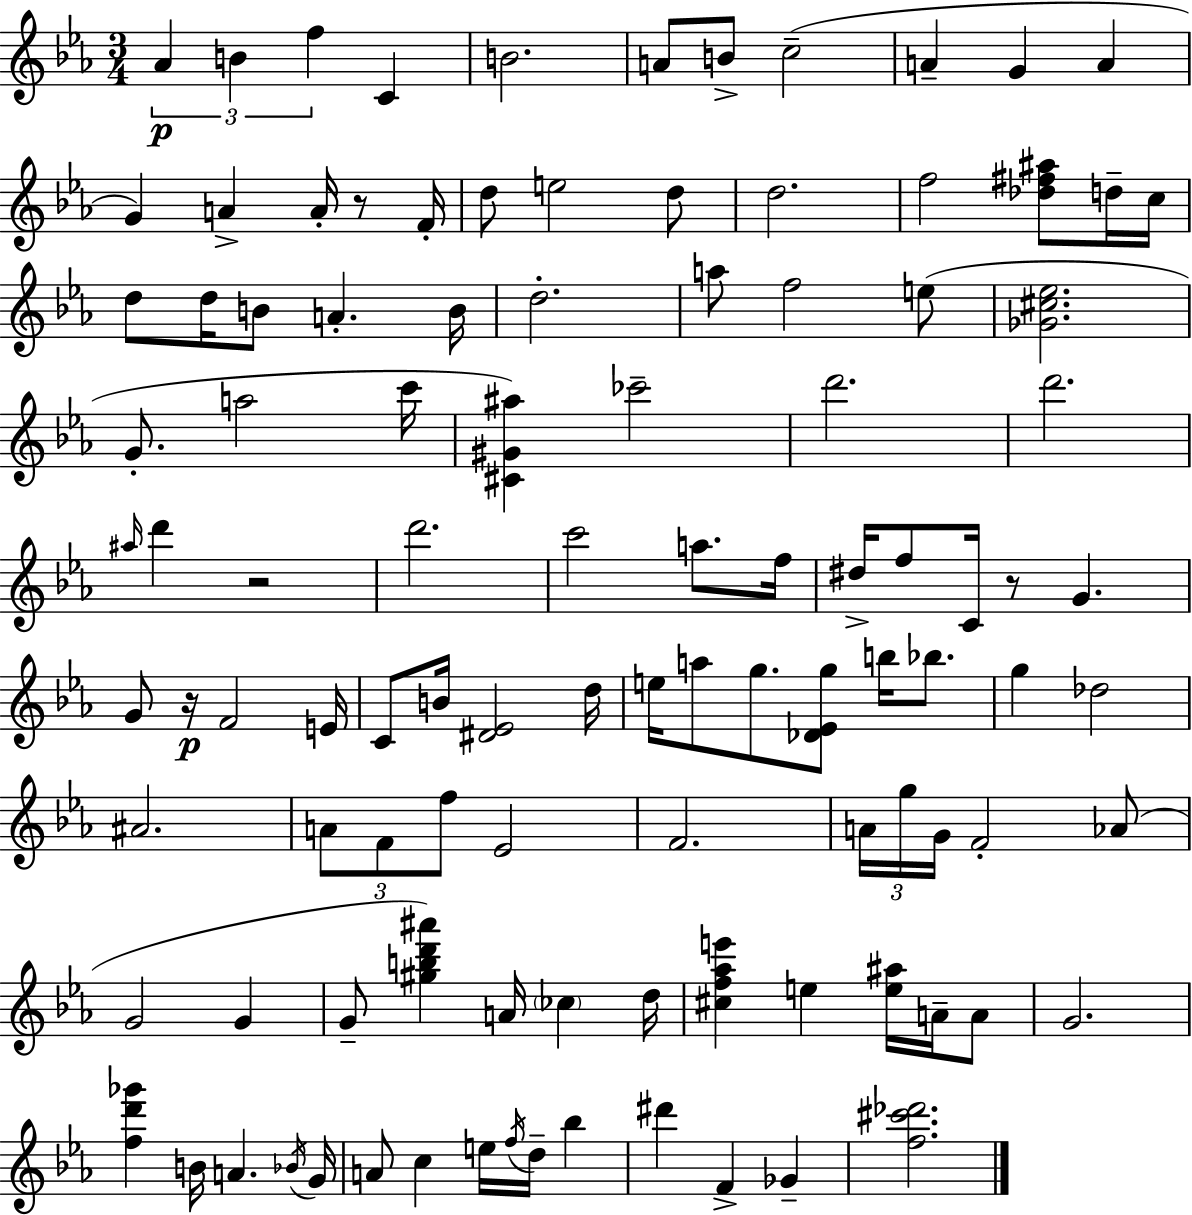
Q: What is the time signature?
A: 3/4